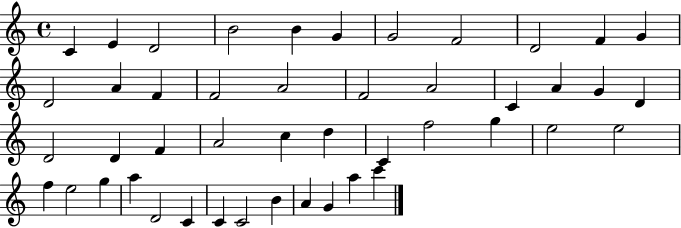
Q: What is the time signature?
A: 4/4